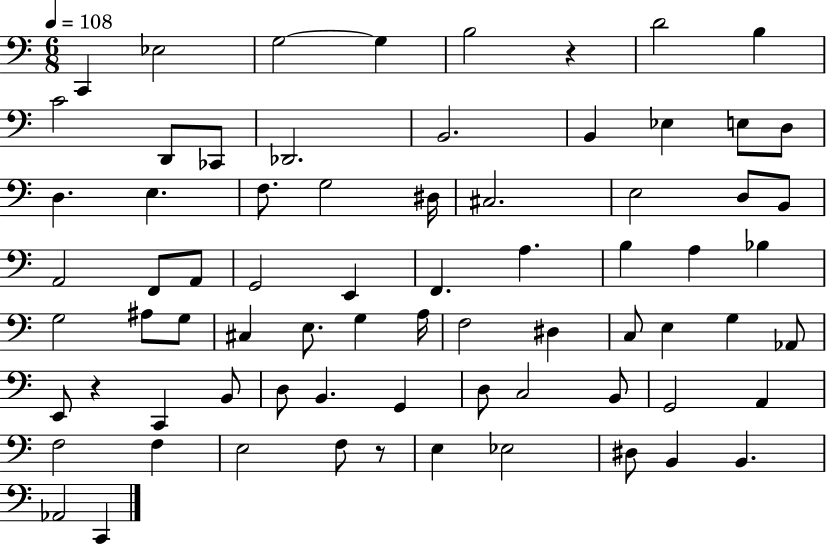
C2/q Eb3/h G3/h G3/q B3/h R/q D4/h B3/q C4/h D2/e Cb2/e Db2/h. B2/h. B2/q Eb3/q E3/e D3/e D3/q. E3/q. F3/e. G3/h D#3/s C#3/h. E3/h D3/e B2/e A2/h F2/e A2/e G2/h E2/q F2/q. A3/q. B3/q A3/q Bb3/q G3/h A#3/e G3/e C#3/q E3/e. G3/q A3/s F3/h D#3/q C3/e E3/q G3/q Ab2/e E2/e R/q C2/q B2/e D3/e B2/q. G2/q D3/e C3/h B2/e G2/h A2/q F3/h F3/q E3/h F3/e R/e E3/q Eb3/h D#3/e B2/q B2/q. Ab2/h C2/q